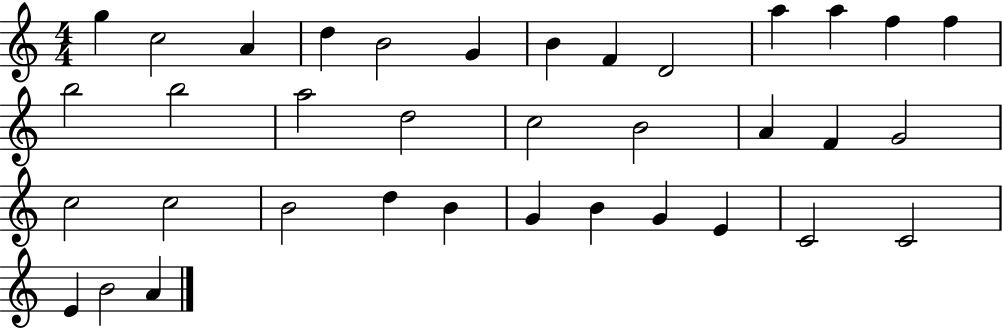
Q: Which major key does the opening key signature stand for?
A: C major